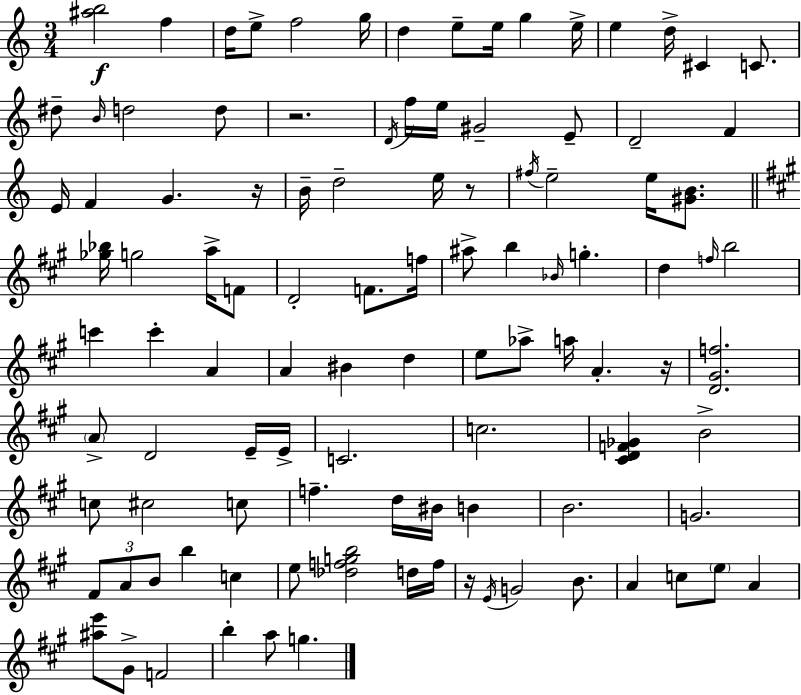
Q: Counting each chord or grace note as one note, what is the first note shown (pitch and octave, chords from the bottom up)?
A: [A#5,B5]